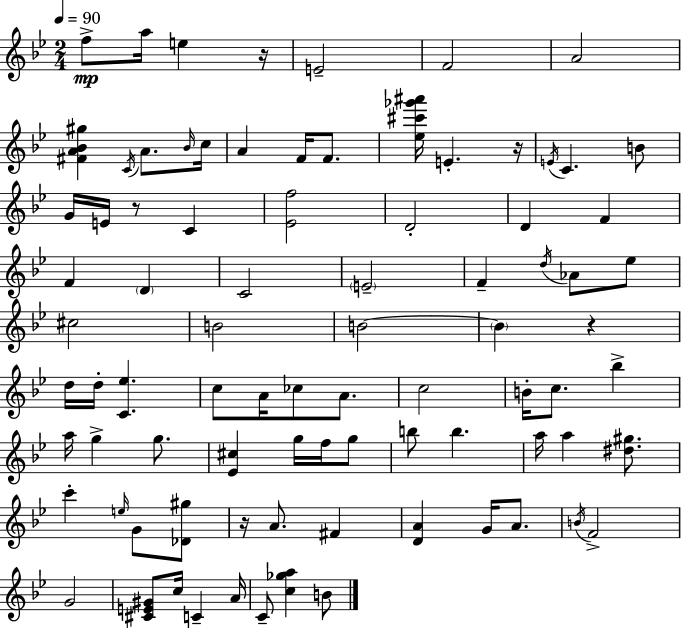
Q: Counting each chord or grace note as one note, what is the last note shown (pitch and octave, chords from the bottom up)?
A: B4